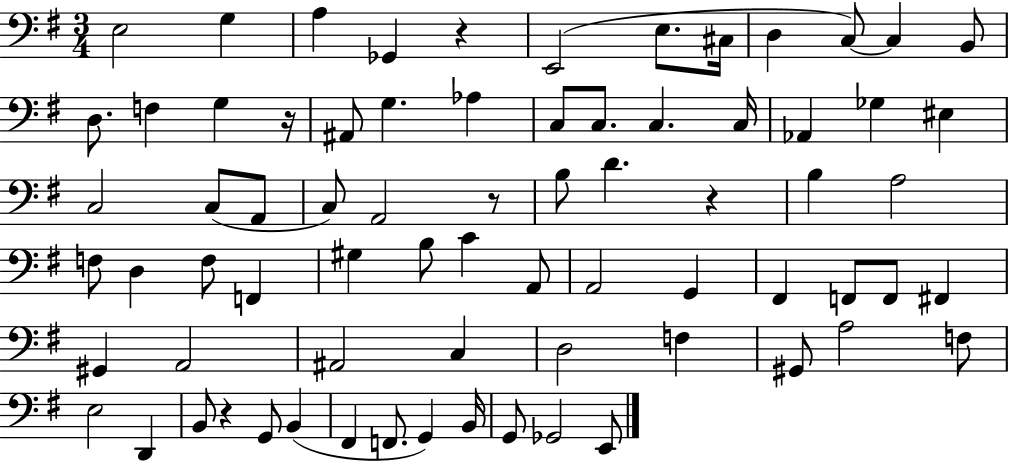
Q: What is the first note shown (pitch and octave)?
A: E3